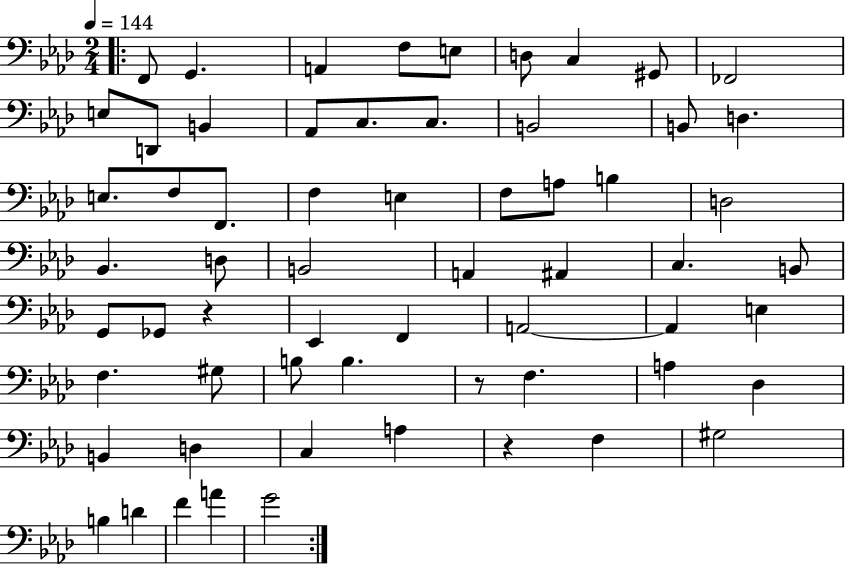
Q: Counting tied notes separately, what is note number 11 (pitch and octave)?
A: D2